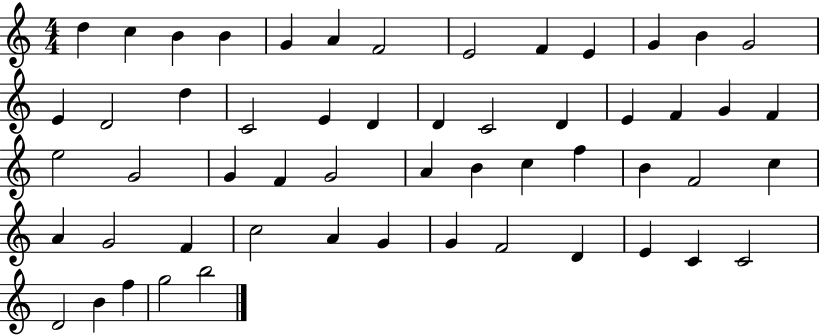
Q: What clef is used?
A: treble